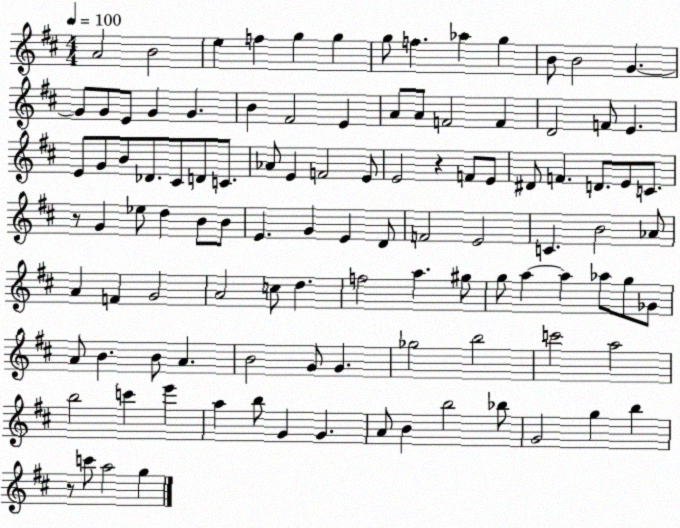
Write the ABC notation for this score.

X:1
T:
M:4/4
L:1/8
Q:1/4=100
K:D
A4 B4 | e2 =f2 g2 g2 | g =f3 _a2 g2 | B B4 G3- |
G G E G2 G3 | B2 F4 E2 | A A =F4 =F2 | D4 =F E3 |
E G B _D3/2 C =D =C3/2 | _A E2 =F4 E | E4 z2 =F E | ^D =F3 =D3/2 E =C3/2 |
z G2 _e d2 B B | E3 G2 E2 D | =F4 E4 | =C3 B4 _A |
A2 =F2 G4 | A4 =c d3 | =f4 a3 ^g | g a2- a2 _a g _G |
A B3 B A3 | B4 G G3 | _g4 b4 | =c'4 a4 |
b4 =c'2 e'2 | a2 b G2 G3 | A B2 b4 _b | G4 g2 b2 |
z =c' a4 g2 |]